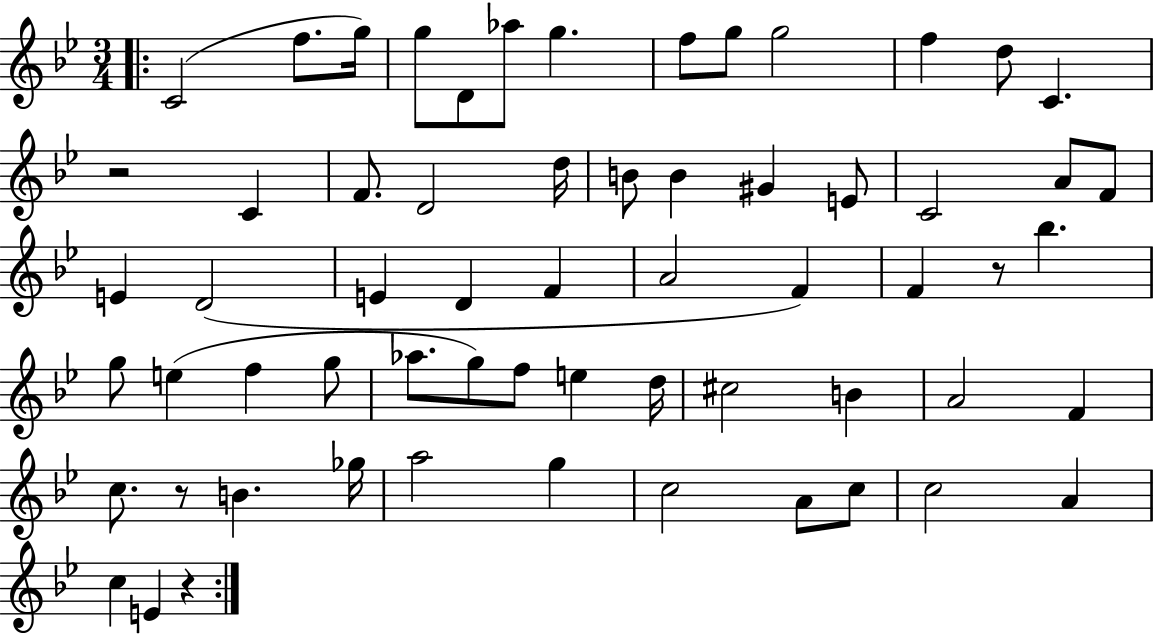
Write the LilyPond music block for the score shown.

{
  \clef treble
  \numericTimeSignature
  \time 3/4
  \key bes \major
  \repeat volta 2 { \bar ".|:" c'2( f''8. g''16) | g''8 d'8 aes''8 g''4. | f''8 g''8 g''2 | f''4 d''8 c'4. | \break r2 c'4 | f'8. d'2 d''16 | b'8 b'4 gis'4 e'8 | c'2 a'8 f'8 | \break e'4 d'2( | e'4 d'4 f'4 | a'2 f'4) | f'4 r8 bes''4. | \break g''8 e''4( f''4 g''8 | aes''8. g''8) f''8 e''4 d''16 | cis''2 b'4 | a'2 f'4 | \break c''8. r8 b'4. ges''16 | a''2 g''4 | c''2 a'8 c''8 | c''2 a'4 | \break c''4 e'4 r4 | }
}